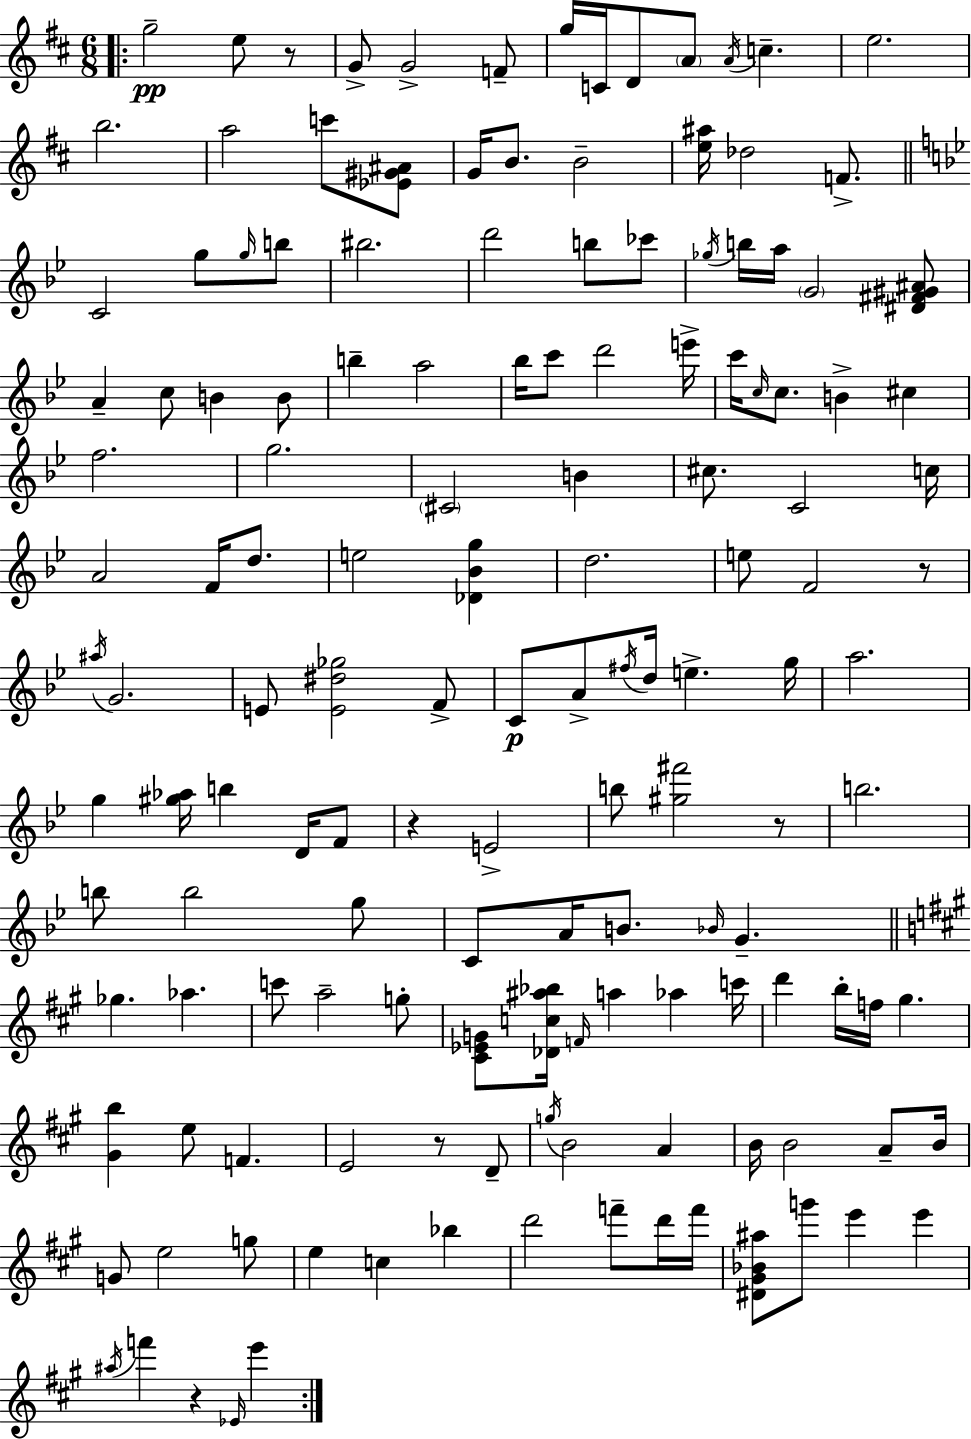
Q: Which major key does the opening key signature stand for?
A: D major